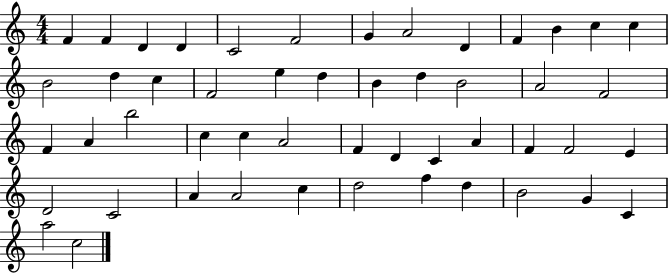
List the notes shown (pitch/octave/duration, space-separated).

F4/q F4/q D4/q D4/q C4/h F4/h G4/q A4/h D4/q F4/q B4/q C5/q C5/q B4/h D5/q C5/q F4/h E5/q D5/q B4/q D5/q B4/h A4/h F4/h F4/q A4/q B5/h C5/q C5/q A4/h F4/q D4/q C4/q A4/q F4/q F4/h E4/q D4/h C4/h A4/q A4/h C5/q D5/h F5/q D5/q B4/h G4/q C4/q A5/h C5/h